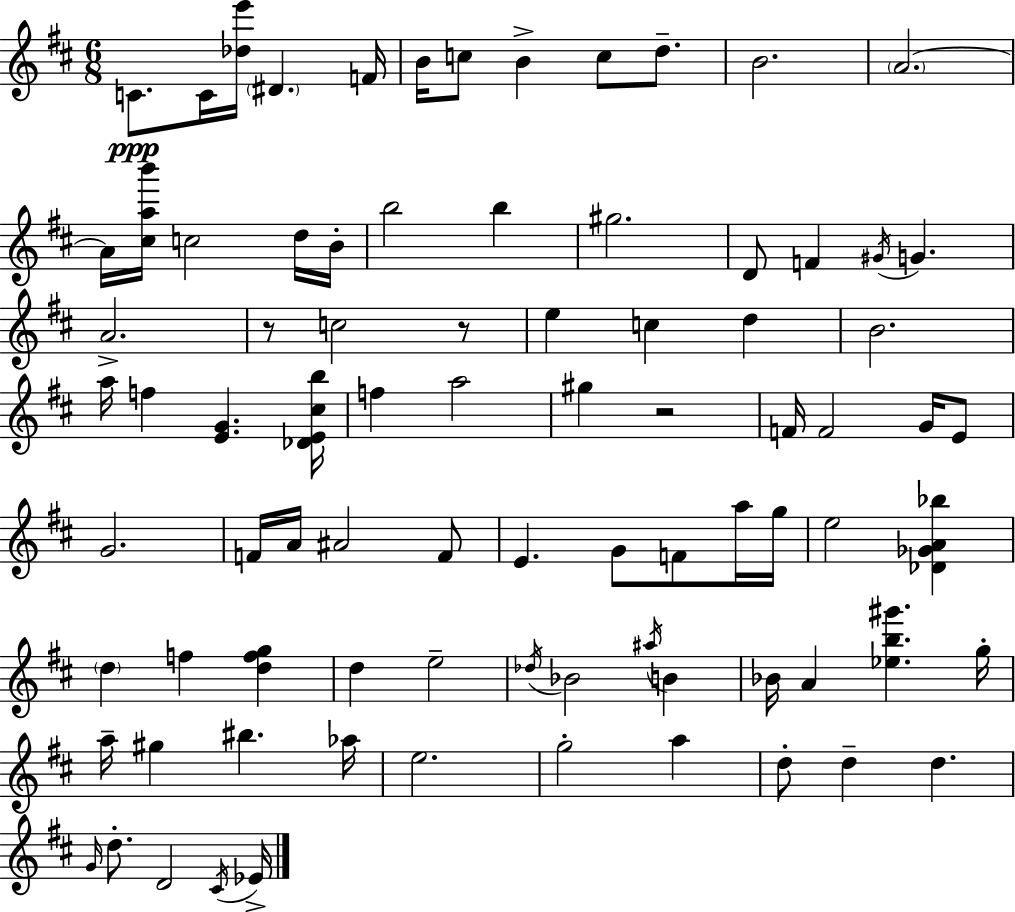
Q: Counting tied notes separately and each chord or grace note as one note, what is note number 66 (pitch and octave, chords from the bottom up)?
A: G5